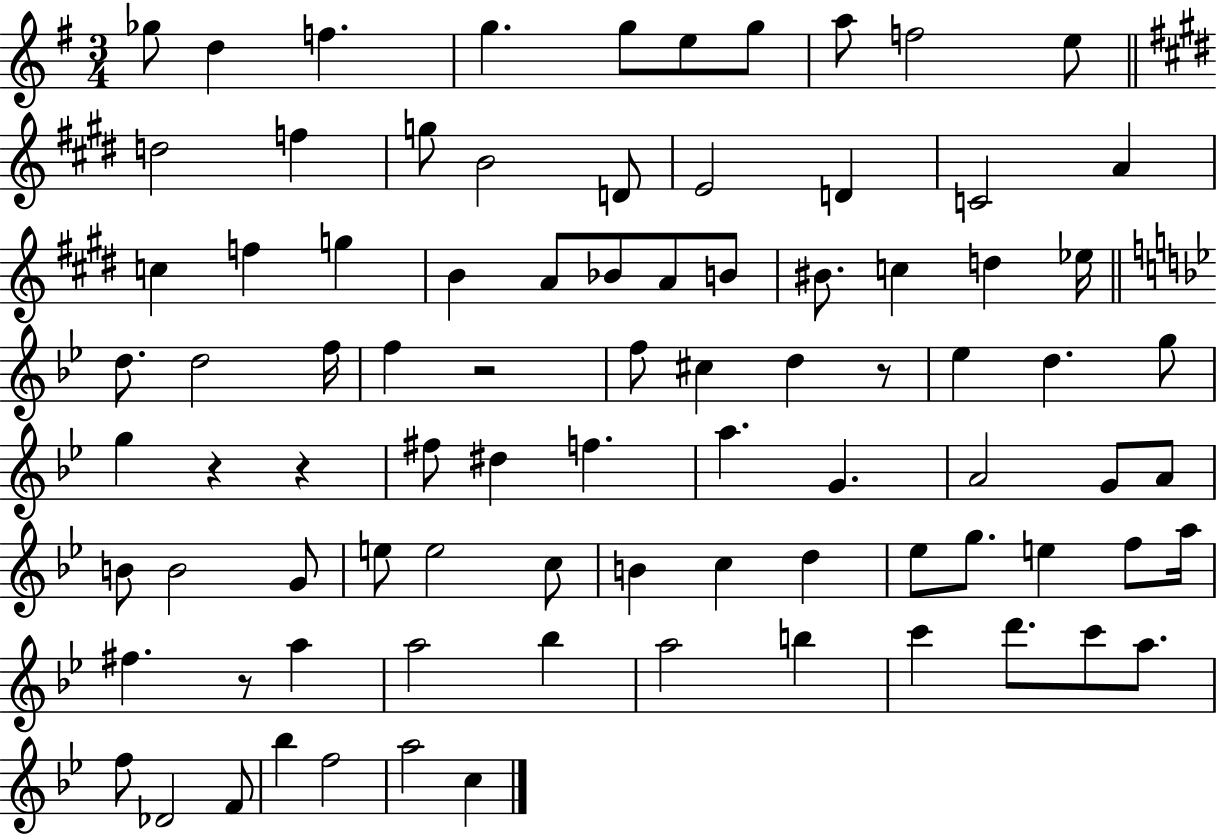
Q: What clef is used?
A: treble